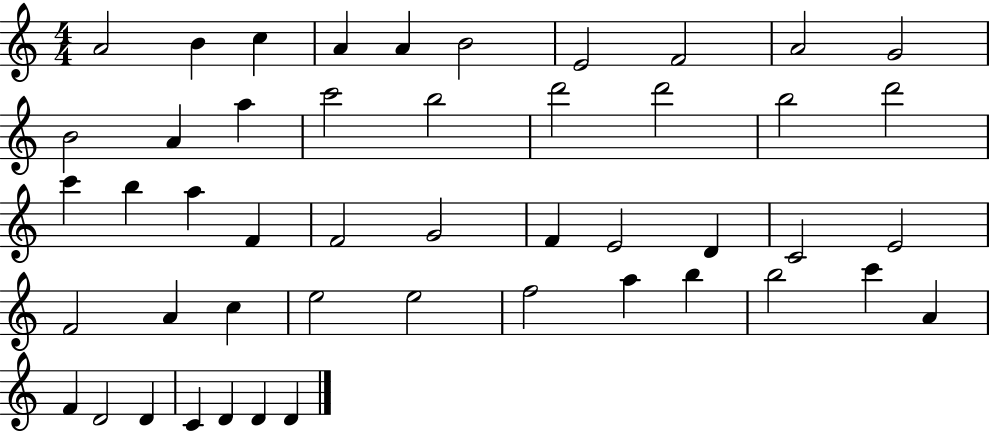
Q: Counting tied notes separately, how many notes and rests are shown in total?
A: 48